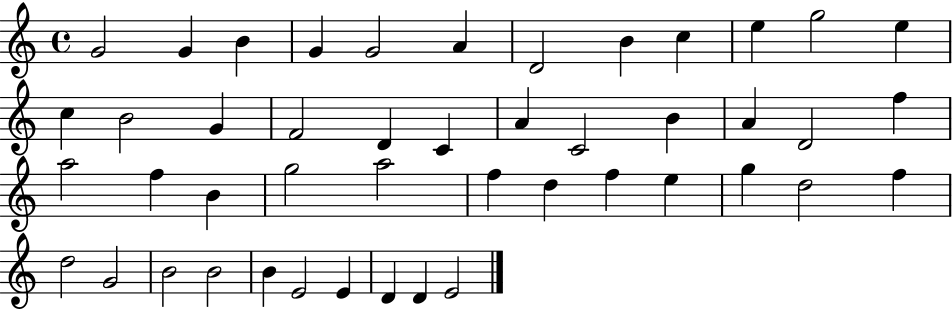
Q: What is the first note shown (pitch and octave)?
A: G4